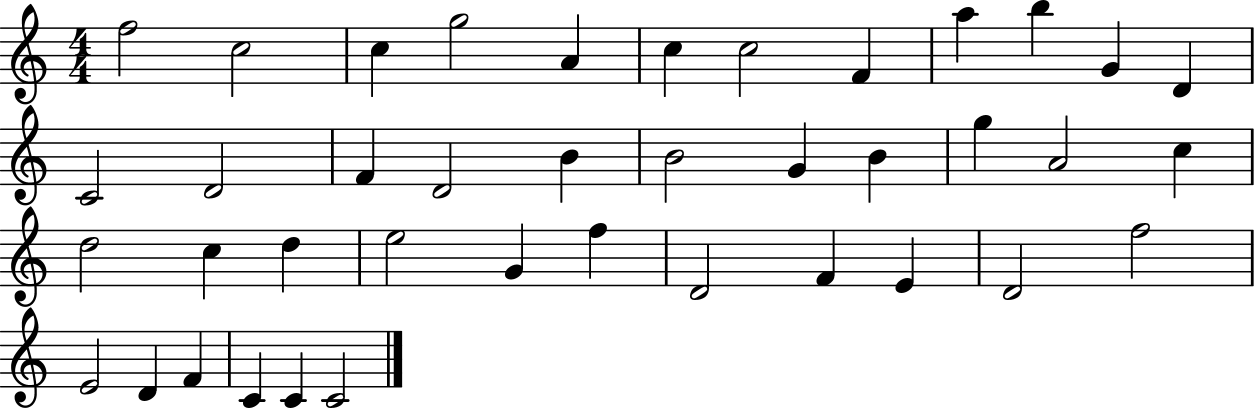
{
  \clef treble
  \numericTimeSignature
  \time 4/4
  \key c \major
  f''2 c''2 | c''4 g''2 a'4 | c''4 c''2 f'4 | a''4 b''4 g'4 d'4 | \break c'2 d'2 | f'4 d'2 b'4 | b'2 g'4 b'4 | g''4 a'2 c''4 | \break d''2 c''4 d''4 | e''2 g'4 f''4 | d'2 f'4 e'4 | d'2 f''2 | \break e'2 d'4 f'4 | c'4 c'4 c'2 | \bar "|."
}